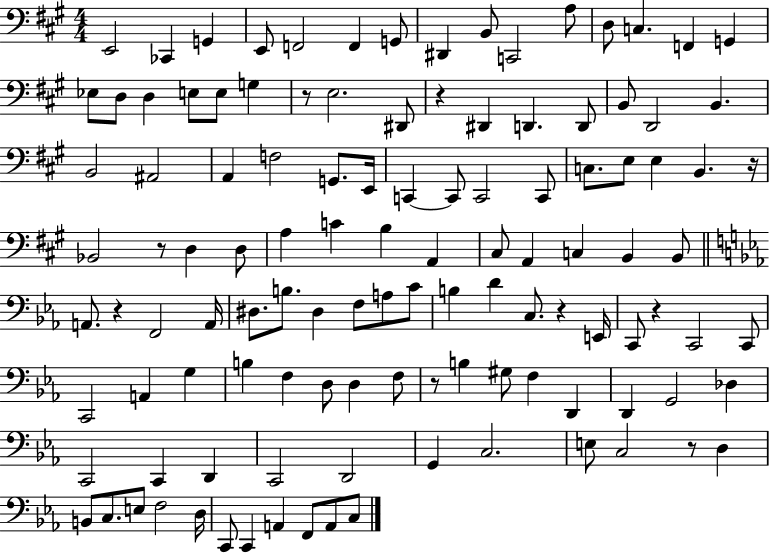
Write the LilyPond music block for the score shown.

{
  \clef bass
  \numericTimeSignature
  \time 4/4
  \key a \major
  e,2 ces,4 g,4 | e,8 f,2 f,4 g,8 | dis,4 b,8 c,2 a8 | d8 c4. f,4 g,4 | \break ees8 d8 d4 e8 e8 g4 | r8 e2. dis,8 | r4 dis,4 d,4. d,8 | b,8 d,2 b,4. | \break b,2 ais,2 | a,4 f2 g,8. e,16 | c,4~ c,8 c,2 c,8 | c8. e8 e4 b,4. r16 | \break bes,2 r8 d4 d8 | a4 c'4 b4 a,4 | cis8 a,4 c4 b,4 b,8 | \bar "||" \break \key ees \major a,8. r4 f,2 a,16 | dis8. b8. dis4 f8 a8 c'8 | b4 d'4 c8. r4 e,16 | c,8 r4 c,2 c,8 | \break c,2 a,4 g4 | b4 f4 d8 d4 f8 | r8 b4 gis8 f4 d,4 | d,4 g,2 des4 | \break c,2 c,4 d,4 | c,2 d,2 | g,4 c2. | e8 c2 r8 d4 | \break b,8 c8. e8 f2 d16 | c,8 c,4 a,4 f,8 a,8 c8 | \bar "|."
}